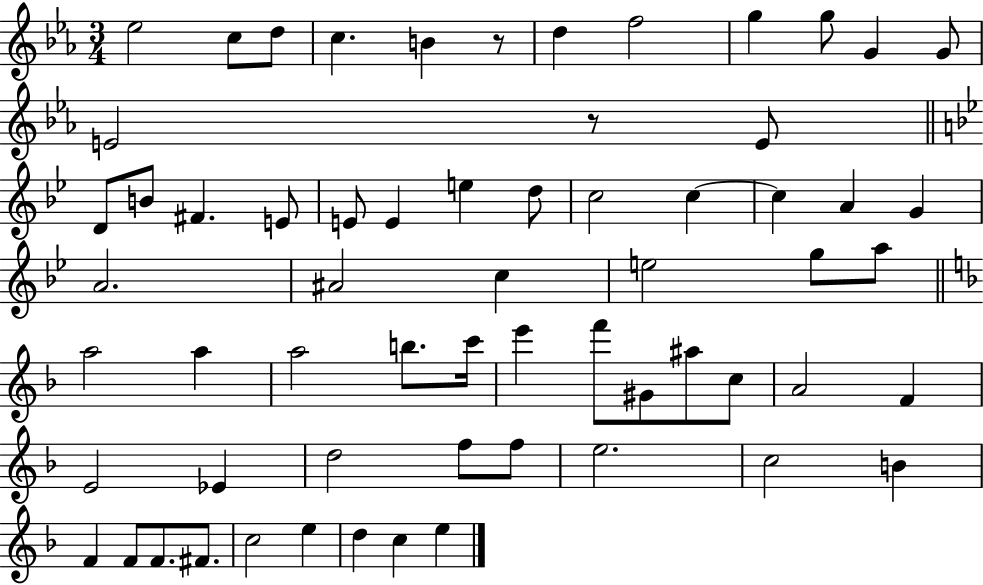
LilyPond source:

{
  \clef treble
  \numericTimeSignature
  \time 3/4
  \key ees \major
  ees''2 c''8 d''8 | c''4. b'4 r8 | d''4 f''2 | g''4 g''8 g'4 g'8 | \break e'2 r8 e'8 | \bar "||" \break \key bes \major d'8 b'8 fis'4. e'8 | e'8 e'4 e''4 d''8 | c''2 c''4~ | c''4 a'4 g'4 | \break a'2. | ais'2 c''4 | e''2 g''8 a''8 | \bar "||" \break \key f \major a''2 a''4 | a''2 b''8. c'''16 | e'''4 f'''8 gis'8 ais''8 c''8 | a'2 f'4 | \break e'2 ees'4 | d''2 f''8 f''8 | e''2. | c''2 b'4 | \break f'4 f'8 f'8. fis'8. | c''2 e''4 | d''4 c''4 e''4 | \bar "|."
}